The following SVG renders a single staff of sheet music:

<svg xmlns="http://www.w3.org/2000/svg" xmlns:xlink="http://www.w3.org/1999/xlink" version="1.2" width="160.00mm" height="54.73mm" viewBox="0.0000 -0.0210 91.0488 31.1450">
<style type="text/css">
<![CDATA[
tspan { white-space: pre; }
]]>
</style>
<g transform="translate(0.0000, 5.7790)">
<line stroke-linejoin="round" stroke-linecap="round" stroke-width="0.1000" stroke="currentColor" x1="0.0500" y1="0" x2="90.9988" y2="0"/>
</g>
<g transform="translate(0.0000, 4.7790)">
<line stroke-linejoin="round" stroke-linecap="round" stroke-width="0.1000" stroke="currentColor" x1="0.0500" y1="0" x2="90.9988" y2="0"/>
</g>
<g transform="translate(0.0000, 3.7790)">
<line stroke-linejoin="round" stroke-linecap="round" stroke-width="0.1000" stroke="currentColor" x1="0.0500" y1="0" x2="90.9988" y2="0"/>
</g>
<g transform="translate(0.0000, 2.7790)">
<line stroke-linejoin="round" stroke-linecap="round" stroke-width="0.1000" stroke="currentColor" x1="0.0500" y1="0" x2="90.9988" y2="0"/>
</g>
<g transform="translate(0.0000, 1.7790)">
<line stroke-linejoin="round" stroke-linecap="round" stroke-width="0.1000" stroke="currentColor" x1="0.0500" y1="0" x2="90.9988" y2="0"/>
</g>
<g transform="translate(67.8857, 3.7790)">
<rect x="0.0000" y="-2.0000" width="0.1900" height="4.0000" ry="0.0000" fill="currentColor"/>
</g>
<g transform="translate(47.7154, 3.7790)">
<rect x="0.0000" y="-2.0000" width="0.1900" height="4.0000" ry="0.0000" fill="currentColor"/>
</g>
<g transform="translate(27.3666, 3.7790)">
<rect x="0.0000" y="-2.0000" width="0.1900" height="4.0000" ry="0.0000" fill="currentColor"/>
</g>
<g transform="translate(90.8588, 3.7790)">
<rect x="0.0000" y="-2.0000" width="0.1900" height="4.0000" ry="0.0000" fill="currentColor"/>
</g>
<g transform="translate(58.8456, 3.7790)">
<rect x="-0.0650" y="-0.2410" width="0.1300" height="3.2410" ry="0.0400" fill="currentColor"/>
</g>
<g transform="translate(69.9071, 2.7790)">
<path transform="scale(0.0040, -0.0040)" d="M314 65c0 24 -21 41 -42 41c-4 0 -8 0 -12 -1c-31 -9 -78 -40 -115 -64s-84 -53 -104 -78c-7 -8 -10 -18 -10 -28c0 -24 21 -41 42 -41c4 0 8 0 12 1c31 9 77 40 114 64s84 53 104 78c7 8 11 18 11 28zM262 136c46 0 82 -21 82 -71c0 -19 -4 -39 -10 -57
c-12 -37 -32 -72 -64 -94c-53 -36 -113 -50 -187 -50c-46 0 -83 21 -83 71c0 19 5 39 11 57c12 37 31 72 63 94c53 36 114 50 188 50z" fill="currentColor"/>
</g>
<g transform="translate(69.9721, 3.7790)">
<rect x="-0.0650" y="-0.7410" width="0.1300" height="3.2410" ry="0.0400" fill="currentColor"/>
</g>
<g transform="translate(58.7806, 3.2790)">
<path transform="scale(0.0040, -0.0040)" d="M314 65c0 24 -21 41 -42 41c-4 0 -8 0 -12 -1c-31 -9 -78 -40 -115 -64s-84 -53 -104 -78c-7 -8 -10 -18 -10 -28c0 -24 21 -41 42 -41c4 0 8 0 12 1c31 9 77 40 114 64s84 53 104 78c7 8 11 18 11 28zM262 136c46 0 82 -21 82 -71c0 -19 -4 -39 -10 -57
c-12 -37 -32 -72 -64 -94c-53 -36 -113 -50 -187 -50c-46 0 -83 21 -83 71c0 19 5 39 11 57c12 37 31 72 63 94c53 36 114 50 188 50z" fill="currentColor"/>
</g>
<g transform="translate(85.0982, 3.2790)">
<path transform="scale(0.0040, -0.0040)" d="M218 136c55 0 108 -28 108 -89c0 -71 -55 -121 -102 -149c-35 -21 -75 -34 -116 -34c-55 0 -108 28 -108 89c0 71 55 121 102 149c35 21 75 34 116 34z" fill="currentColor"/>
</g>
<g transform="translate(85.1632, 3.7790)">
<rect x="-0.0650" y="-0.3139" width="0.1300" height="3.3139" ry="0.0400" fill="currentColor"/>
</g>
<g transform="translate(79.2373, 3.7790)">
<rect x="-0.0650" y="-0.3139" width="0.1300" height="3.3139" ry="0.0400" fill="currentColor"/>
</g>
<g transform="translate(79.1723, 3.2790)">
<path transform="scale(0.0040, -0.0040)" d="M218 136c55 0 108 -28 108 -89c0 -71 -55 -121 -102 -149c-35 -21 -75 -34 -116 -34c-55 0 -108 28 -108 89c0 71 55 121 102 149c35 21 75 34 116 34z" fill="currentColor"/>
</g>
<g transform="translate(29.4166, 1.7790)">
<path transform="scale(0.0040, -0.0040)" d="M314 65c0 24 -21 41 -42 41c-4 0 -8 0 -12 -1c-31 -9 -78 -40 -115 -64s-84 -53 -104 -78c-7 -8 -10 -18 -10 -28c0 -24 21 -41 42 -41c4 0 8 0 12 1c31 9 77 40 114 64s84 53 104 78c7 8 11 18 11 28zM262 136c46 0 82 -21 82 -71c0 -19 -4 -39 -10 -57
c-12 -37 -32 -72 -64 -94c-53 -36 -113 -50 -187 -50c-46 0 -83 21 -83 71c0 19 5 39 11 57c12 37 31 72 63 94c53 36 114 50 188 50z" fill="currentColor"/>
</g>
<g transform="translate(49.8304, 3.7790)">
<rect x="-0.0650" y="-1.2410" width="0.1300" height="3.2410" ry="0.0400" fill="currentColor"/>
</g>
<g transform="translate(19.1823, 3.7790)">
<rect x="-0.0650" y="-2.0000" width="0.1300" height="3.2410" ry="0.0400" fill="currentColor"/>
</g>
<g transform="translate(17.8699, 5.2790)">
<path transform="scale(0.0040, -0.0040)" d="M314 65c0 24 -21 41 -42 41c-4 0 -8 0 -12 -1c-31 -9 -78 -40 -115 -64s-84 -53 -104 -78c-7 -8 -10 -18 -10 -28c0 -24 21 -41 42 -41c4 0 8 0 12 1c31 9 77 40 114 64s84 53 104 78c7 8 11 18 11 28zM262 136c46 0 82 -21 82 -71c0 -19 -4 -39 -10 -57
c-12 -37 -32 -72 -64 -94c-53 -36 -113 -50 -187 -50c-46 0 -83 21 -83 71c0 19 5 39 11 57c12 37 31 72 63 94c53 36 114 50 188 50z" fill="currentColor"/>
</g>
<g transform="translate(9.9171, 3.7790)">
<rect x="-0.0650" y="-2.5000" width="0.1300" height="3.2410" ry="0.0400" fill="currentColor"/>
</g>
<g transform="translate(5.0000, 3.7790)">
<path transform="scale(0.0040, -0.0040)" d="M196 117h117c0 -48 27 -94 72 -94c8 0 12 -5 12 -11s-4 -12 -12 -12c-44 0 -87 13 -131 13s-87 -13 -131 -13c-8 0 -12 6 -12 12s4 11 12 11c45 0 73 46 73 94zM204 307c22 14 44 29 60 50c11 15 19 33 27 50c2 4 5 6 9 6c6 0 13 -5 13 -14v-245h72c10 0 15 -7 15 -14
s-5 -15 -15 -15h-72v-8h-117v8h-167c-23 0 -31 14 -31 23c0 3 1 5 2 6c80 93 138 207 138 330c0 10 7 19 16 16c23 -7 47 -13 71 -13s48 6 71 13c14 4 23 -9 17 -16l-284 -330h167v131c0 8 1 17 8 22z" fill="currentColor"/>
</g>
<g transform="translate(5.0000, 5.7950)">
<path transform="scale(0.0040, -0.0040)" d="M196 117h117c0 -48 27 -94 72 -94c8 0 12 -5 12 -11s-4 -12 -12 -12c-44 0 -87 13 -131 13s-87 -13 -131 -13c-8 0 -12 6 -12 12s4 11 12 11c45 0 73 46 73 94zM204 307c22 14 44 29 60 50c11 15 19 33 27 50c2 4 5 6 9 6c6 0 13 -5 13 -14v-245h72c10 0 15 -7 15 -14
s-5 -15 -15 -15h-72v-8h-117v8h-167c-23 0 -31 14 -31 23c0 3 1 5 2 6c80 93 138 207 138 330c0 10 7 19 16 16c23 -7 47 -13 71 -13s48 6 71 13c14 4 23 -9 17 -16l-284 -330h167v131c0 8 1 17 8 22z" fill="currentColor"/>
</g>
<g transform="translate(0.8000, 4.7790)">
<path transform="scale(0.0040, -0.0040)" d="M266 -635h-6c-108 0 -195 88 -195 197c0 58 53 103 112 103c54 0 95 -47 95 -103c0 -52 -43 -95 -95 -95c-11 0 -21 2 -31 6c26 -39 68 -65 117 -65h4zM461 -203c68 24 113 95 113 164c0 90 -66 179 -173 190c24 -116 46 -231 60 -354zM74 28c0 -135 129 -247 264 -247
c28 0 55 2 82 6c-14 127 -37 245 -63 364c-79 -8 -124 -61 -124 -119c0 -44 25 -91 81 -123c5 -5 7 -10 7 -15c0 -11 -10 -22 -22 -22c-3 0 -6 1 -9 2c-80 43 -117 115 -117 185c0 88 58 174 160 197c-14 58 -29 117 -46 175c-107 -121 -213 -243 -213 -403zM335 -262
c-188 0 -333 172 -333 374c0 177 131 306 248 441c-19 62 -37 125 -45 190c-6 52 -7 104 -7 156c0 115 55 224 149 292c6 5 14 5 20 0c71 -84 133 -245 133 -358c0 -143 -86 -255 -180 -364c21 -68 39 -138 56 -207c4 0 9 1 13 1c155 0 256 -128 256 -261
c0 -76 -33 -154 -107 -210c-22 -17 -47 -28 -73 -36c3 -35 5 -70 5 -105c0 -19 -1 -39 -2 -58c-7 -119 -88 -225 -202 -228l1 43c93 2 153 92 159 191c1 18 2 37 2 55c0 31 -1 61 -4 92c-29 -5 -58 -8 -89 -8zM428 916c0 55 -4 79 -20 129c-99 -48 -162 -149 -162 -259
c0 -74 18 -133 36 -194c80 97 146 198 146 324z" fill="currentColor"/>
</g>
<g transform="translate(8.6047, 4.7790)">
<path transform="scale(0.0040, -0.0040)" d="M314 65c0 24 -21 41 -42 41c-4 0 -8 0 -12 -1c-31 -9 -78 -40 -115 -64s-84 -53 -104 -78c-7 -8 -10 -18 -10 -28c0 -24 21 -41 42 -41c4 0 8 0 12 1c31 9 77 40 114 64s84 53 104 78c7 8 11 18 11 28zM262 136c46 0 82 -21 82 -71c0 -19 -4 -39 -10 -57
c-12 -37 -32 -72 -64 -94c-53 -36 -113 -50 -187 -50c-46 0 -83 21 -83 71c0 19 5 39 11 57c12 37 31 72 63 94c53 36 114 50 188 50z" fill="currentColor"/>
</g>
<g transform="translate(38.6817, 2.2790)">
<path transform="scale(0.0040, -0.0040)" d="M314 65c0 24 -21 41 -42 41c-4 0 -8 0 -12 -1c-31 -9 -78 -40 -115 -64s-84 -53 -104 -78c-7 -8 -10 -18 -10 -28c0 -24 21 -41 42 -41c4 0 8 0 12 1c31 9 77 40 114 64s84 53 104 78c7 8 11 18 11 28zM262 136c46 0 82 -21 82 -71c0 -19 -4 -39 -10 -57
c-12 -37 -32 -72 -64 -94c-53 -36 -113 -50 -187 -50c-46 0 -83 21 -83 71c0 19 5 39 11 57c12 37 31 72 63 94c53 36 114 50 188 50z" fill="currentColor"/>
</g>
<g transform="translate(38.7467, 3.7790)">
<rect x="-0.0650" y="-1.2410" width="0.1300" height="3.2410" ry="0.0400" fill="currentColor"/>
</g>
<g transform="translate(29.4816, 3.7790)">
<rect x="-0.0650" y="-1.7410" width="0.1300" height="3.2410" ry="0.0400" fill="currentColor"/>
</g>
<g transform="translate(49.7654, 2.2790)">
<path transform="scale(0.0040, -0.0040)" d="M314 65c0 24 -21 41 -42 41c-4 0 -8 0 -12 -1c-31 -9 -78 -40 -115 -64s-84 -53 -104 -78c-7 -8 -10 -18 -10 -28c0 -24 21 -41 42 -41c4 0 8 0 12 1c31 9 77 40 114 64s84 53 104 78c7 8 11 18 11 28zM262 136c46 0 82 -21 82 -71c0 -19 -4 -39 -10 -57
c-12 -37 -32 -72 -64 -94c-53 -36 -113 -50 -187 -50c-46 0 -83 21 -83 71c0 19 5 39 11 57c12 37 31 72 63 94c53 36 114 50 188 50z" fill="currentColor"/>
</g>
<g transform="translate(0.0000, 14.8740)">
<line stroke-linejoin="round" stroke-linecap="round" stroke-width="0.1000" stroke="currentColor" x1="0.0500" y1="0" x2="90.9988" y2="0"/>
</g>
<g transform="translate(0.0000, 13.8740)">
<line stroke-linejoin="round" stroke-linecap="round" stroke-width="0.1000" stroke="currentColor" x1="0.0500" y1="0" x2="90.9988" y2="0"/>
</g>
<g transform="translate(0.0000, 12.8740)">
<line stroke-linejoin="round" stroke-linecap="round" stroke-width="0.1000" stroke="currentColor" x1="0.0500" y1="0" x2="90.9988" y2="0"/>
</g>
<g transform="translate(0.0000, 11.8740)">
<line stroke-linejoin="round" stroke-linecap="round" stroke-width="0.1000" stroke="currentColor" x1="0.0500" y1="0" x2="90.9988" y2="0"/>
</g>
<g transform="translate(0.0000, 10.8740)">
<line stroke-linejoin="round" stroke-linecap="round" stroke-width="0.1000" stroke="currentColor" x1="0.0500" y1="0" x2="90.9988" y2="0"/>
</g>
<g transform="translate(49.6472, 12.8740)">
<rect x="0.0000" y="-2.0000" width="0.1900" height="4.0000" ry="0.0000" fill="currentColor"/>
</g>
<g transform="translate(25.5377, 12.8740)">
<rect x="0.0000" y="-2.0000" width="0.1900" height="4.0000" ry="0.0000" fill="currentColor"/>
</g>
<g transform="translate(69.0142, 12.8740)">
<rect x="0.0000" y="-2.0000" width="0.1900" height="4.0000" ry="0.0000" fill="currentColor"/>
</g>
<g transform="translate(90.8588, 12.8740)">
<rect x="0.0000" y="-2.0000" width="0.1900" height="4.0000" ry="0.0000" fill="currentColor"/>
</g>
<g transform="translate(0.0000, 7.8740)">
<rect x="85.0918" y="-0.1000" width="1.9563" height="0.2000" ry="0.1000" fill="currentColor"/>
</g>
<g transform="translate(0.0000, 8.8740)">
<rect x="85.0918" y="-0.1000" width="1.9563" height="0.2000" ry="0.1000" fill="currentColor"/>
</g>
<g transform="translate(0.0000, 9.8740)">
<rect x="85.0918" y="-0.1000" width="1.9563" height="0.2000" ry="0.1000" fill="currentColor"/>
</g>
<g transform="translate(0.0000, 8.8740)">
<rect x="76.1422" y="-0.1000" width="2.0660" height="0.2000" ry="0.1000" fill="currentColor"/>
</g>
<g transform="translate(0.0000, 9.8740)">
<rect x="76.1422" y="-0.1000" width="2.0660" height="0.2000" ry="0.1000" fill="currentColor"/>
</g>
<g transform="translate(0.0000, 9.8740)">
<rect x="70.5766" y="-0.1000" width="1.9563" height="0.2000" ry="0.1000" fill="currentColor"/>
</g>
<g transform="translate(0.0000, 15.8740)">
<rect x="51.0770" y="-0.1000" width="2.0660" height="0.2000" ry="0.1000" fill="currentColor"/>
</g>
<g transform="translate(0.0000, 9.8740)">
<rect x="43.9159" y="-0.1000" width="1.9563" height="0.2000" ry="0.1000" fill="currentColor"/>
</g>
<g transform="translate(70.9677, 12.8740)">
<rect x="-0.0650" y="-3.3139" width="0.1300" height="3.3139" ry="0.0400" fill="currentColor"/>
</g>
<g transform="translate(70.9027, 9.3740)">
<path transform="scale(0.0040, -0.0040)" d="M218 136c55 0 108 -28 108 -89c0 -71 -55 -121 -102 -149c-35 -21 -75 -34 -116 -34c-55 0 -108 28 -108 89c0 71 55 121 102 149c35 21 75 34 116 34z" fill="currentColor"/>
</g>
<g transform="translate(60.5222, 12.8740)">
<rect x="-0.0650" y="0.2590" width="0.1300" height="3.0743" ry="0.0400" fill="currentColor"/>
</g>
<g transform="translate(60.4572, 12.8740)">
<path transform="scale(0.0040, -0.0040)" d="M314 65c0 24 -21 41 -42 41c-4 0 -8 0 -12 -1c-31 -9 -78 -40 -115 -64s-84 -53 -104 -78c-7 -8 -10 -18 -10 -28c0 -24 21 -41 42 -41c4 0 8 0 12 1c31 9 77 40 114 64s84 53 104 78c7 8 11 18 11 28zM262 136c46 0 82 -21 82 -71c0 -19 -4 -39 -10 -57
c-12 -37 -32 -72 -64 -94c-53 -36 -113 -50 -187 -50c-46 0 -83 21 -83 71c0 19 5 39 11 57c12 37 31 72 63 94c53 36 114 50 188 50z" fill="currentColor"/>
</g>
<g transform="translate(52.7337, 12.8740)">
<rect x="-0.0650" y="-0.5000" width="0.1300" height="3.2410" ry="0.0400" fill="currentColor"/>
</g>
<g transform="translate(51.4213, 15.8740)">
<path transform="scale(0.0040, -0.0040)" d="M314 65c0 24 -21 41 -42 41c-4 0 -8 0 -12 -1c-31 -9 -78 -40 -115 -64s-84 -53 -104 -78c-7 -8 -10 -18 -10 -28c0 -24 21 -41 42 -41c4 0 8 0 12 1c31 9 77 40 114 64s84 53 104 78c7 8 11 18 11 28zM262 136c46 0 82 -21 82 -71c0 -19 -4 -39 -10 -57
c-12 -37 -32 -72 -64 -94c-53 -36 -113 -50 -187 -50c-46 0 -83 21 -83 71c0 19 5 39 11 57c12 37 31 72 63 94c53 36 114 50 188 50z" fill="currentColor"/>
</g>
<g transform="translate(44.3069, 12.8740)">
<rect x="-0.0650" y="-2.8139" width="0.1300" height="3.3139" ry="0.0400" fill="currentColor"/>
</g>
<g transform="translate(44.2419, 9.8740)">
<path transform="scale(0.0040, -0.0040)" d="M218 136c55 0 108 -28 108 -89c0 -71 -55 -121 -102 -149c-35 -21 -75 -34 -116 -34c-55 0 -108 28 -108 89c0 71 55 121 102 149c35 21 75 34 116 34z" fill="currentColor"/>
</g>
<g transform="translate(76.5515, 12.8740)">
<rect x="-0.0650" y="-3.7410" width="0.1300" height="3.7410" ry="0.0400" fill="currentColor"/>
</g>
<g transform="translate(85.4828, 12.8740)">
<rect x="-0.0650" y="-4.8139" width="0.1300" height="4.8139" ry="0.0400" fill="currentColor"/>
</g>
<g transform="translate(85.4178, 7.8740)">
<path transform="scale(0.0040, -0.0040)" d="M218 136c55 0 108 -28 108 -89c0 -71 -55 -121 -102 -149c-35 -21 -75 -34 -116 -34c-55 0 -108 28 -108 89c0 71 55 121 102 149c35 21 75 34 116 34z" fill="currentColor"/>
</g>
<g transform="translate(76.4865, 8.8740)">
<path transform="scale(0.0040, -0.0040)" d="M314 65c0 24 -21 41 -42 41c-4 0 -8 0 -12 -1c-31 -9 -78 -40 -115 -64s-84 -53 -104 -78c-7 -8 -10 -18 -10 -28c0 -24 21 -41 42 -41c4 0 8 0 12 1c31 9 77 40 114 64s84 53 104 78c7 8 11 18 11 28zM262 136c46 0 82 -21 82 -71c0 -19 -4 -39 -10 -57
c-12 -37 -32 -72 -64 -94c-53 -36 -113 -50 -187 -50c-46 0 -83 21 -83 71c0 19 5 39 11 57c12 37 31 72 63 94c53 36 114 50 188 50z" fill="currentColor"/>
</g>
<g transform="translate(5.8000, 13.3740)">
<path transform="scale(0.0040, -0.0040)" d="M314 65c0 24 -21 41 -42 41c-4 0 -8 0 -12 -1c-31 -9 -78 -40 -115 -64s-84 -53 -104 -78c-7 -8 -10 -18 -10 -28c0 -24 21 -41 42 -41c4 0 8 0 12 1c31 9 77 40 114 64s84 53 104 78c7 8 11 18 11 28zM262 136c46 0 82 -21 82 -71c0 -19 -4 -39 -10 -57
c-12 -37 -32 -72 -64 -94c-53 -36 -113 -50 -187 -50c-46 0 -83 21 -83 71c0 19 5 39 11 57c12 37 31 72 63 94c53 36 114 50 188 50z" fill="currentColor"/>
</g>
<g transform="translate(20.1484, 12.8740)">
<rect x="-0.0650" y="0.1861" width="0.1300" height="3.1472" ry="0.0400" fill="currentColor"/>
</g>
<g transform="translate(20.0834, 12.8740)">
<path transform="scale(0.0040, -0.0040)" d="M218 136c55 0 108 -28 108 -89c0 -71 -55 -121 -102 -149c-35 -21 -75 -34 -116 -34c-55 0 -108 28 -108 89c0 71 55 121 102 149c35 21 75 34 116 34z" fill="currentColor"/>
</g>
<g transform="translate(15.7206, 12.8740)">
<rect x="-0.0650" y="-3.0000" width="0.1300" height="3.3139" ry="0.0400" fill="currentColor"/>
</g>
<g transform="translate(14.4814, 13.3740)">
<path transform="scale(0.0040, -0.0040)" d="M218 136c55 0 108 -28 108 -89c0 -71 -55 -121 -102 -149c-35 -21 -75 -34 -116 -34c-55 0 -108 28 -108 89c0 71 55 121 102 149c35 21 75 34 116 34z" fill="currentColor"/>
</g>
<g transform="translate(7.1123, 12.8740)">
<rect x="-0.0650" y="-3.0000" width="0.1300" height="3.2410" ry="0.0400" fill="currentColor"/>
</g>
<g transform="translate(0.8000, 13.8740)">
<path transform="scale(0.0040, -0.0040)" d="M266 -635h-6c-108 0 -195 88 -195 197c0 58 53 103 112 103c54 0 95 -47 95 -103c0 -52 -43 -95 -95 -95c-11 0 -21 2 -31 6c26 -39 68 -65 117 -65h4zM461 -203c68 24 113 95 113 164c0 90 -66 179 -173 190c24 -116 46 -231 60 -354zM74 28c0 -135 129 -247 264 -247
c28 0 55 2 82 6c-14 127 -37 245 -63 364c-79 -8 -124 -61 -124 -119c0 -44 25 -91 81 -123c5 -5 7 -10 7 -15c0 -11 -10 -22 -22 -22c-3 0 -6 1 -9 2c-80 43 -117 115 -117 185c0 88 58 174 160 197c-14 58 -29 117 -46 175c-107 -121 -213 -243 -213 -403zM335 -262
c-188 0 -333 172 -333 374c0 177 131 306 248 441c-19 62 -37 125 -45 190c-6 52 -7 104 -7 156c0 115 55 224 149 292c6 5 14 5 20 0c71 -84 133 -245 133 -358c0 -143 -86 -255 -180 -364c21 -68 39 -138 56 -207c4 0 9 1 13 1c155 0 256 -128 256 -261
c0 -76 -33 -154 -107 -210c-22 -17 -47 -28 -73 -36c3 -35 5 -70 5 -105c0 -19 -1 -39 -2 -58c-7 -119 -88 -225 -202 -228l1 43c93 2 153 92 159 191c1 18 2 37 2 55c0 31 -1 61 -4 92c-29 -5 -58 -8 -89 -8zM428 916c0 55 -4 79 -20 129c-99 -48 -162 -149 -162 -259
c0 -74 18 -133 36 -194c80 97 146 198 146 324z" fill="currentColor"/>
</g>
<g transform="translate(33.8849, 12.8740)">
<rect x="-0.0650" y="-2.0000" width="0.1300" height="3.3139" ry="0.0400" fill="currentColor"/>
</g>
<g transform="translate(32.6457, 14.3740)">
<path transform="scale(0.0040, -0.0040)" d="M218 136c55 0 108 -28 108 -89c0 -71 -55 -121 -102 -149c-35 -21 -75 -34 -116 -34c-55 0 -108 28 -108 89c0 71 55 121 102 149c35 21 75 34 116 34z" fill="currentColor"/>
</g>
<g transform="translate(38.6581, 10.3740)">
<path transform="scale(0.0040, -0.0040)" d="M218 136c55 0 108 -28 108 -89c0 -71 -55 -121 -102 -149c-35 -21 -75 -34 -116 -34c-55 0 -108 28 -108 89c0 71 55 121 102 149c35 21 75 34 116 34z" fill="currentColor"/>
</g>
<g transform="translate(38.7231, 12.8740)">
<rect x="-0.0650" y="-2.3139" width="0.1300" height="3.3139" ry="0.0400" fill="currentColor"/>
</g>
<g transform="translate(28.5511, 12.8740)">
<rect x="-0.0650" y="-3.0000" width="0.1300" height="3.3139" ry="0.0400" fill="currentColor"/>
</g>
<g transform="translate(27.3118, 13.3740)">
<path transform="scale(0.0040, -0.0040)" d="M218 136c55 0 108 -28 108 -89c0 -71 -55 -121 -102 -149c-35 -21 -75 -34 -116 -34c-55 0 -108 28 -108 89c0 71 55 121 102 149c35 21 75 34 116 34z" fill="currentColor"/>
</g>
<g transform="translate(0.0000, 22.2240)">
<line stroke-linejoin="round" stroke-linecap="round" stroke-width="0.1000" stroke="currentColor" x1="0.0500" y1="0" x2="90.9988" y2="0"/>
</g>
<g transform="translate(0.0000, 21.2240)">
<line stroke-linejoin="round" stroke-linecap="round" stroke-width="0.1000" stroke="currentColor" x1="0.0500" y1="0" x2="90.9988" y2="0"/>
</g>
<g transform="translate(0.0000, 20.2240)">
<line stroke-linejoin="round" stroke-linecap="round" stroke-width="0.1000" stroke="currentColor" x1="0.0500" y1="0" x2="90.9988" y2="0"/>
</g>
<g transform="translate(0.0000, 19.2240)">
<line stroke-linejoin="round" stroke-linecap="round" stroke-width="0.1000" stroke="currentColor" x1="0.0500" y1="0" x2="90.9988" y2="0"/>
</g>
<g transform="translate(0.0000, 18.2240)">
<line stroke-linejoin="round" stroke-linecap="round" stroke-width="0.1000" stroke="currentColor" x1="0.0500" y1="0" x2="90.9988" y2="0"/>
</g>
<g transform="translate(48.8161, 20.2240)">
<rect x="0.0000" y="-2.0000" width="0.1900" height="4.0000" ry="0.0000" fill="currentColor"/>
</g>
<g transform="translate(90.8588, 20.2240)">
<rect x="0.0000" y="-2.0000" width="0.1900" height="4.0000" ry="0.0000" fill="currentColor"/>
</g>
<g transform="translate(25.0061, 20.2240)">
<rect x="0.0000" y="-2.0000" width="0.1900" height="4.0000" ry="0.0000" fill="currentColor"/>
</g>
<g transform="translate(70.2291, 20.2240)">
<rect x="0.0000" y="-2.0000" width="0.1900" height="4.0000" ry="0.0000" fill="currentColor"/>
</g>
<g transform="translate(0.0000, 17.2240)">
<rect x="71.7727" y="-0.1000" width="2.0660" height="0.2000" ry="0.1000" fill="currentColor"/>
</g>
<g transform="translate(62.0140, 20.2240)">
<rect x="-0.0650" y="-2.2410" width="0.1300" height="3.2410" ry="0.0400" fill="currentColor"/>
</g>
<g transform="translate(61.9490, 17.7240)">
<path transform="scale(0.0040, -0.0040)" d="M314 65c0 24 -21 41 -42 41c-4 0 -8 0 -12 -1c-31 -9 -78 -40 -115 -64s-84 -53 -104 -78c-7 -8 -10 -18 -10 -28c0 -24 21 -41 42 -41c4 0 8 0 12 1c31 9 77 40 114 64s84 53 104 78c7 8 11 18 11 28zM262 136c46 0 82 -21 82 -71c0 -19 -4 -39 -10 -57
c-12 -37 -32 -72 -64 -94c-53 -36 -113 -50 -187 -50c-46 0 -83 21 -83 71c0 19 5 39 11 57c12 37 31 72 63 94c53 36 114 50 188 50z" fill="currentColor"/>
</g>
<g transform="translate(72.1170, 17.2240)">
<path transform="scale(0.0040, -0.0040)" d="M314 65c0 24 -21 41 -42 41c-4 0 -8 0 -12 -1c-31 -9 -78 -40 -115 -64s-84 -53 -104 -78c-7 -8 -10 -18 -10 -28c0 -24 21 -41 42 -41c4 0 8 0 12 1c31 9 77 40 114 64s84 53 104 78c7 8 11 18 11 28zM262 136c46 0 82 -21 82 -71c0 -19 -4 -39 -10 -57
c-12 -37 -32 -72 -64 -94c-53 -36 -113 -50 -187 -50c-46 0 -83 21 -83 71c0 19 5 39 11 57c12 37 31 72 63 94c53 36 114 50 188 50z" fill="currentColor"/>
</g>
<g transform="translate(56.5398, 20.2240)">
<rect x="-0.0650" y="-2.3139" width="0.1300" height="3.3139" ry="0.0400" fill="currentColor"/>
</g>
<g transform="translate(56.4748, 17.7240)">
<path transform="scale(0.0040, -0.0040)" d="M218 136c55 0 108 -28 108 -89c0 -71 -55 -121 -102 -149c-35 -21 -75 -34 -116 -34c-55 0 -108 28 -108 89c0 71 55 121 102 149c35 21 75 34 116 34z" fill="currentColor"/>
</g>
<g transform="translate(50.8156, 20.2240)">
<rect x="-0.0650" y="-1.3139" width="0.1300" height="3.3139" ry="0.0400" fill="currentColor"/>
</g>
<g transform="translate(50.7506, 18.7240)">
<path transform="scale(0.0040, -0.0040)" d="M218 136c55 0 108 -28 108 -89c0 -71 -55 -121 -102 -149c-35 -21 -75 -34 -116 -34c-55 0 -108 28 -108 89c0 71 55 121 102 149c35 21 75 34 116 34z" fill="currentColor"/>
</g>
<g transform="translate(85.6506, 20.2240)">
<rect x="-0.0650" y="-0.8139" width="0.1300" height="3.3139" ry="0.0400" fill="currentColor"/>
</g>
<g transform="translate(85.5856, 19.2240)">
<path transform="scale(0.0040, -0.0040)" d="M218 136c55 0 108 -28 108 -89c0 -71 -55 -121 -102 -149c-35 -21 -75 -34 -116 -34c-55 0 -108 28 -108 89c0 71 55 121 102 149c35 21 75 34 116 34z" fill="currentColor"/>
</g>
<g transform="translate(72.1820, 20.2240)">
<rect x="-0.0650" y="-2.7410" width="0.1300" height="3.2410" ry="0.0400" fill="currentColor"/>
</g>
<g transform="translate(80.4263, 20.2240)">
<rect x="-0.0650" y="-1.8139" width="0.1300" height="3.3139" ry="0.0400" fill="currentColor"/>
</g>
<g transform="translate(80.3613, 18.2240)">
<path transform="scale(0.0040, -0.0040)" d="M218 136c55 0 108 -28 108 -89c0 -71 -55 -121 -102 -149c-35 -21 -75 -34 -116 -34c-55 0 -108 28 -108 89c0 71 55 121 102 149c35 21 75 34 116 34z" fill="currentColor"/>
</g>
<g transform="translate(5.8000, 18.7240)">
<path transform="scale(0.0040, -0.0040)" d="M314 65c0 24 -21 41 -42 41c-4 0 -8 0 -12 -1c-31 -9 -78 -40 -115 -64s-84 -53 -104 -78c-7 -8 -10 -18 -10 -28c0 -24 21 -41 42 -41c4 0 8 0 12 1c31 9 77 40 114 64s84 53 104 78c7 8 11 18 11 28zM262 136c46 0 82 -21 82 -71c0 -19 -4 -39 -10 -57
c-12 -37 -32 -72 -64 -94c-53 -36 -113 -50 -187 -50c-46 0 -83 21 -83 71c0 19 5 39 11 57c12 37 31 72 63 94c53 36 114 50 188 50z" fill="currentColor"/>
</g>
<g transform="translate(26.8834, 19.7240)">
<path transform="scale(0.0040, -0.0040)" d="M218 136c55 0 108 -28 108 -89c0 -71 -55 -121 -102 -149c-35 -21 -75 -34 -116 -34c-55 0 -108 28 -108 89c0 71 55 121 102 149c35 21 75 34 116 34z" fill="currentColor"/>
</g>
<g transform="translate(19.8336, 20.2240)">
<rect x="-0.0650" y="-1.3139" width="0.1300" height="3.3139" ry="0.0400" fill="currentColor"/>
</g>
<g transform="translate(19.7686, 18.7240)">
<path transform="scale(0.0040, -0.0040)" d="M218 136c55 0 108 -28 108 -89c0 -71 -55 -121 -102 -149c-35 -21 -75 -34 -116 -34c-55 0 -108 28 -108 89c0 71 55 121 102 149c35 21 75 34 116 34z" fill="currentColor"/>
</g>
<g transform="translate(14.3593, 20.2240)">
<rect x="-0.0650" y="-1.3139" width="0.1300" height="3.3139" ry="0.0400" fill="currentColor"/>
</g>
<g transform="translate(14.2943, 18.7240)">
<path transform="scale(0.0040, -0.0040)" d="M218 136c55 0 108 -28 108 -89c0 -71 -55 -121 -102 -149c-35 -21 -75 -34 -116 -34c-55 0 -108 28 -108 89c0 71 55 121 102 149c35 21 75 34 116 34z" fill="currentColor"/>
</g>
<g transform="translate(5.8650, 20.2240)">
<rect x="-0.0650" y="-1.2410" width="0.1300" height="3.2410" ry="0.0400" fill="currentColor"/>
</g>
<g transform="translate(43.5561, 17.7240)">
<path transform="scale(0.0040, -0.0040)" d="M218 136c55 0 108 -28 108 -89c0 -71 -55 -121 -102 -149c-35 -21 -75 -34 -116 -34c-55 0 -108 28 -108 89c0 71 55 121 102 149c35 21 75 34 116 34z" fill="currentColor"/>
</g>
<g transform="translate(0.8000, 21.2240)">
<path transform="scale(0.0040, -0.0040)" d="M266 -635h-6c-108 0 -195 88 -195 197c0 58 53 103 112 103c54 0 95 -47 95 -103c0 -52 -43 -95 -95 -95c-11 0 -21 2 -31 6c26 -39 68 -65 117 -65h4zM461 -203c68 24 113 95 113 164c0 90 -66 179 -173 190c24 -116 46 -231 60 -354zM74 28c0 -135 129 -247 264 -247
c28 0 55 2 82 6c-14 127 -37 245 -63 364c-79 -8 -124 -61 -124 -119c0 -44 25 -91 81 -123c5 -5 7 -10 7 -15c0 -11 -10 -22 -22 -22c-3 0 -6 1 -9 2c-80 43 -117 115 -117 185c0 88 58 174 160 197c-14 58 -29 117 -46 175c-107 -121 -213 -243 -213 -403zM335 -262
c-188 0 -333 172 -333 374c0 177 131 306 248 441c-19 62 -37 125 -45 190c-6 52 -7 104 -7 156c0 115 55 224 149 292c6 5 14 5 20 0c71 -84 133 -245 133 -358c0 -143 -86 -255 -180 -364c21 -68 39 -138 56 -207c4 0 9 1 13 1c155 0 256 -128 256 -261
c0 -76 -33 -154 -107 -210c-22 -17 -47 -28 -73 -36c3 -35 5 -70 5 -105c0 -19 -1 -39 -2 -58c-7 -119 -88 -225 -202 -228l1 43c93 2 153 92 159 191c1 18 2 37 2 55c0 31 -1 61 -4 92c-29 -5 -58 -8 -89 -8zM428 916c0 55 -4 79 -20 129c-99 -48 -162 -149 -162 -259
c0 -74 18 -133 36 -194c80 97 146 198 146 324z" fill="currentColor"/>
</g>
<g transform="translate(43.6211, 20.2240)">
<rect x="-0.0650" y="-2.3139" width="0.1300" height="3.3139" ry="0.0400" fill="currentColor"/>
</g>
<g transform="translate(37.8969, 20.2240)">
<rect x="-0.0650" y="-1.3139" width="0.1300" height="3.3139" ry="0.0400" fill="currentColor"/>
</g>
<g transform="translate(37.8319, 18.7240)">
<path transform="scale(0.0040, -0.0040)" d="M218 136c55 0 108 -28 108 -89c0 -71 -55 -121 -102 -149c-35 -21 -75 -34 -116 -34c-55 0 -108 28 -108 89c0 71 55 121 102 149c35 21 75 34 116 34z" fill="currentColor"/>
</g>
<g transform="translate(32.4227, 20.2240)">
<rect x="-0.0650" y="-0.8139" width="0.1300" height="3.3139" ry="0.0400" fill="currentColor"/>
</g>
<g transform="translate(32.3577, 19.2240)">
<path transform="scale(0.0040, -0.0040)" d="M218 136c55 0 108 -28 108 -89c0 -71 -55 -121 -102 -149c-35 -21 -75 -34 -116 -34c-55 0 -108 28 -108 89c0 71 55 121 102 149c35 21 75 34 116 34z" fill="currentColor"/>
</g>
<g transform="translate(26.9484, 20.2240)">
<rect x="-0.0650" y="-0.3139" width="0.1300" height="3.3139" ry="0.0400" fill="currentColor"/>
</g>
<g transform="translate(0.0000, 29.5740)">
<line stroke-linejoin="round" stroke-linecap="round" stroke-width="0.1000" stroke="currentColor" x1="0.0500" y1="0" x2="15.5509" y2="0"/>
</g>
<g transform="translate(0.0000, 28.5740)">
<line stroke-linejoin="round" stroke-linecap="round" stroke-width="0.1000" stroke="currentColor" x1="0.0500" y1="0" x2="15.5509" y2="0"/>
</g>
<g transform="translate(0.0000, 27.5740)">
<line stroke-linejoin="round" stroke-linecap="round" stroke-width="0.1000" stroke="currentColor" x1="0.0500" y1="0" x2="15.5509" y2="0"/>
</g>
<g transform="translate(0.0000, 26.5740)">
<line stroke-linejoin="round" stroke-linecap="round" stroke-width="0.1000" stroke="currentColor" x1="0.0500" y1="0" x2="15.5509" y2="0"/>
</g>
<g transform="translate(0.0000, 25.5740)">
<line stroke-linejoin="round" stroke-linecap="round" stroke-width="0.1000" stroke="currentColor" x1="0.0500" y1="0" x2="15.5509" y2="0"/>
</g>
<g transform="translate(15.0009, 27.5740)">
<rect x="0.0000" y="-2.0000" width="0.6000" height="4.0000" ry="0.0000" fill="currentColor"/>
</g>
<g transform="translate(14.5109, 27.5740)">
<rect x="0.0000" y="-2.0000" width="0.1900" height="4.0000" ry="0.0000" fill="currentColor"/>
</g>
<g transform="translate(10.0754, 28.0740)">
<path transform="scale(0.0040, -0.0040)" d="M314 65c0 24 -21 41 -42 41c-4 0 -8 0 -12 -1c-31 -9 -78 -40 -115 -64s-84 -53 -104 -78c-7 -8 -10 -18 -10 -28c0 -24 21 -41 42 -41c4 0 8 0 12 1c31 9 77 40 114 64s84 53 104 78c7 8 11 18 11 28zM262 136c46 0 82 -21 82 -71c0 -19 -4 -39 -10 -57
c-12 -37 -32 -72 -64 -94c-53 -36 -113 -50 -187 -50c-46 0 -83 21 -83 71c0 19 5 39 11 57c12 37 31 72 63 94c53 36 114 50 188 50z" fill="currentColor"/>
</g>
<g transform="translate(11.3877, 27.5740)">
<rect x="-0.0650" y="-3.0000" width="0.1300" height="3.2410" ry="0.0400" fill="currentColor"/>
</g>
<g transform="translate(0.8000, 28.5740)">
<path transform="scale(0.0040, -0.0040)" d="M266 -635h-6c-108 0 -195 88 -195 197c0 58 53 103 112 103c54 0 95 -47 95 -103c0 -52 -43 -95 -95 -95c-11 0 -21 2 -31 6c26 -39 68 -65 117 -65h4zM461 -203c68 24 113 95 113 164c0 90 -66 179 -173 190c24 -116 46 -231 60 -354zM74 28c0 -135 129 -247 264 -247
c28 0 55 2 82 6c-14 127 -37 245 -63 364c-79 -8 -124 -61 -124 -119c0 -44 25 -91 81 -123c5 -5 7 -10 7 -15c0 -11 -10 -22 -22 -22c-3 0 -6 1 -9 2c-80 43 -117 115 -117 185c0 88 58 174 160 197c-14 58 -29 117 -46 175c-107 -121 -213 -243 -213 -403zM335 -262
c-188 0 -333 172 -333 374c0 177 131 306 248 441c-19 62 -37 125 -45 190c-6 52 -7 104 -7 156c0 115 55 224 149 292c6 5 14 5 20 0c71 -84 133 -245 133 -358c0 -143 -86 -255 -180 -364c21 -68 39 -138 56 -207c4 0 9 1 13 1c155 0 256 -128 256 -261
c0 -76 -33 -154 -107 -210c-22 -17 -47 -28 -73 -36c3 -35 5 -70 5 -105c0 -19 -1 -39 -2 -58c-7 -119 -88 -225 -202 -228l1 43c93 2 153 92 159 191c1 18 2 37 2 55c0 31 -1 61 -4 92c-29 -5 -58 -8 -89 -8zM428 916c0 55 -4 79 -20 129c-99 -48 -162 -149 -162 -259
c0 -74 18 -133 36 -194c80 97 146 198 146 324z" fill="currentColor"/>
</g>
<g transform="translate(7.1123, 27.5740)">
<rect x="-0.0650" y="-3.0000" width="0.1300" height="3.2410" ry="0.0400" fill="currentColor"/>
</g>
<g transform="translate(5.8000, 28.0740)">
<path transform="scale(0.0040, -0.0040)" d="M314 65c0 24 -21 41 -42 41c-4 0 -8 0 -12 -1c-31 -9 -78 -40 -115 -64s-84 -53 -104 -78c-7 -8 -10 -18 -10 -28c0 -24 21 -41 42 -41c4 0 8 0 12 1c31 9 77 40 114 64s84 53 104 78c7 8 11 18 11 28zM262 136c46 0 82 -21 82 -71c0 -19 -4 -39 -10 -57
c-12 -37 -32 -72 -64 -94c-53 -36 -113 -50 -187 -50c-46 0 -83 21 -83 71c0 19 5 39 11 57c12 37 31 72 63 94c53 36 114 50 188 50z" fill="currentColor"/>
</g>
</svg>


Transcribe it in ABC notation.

X:1
T:
M:4/4
L:1/8
K:C
G4 F4 | f4 e4 | e4 c4 | d4 c2 c2 |
A4 A2 B2 | A2 F2 g2 a2 | C4 B4 | b2 c'4 e'2 |
e4 e2 e2 | c2 d2 e2 g2 | e2 g2 g4 | a4 f2 d2 |
A4 A4 |]